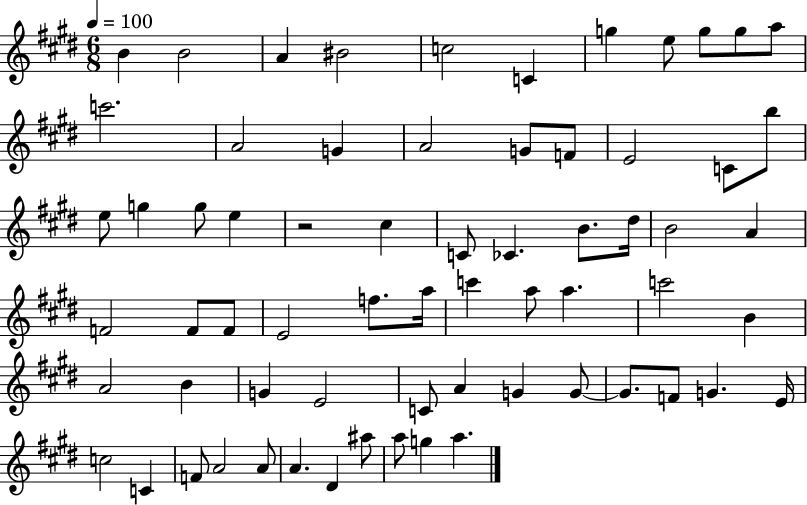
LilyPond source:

{
  \clef treble
  \numericTimeSignature
  \time 6/8
  \key e \major
  \tempo 4 = 100
  b'4 b'2 | a'4 bis'2 | c''2 c'4 | g''4 e''8 g''8 g''8 a''8 | \break c'''2. | a'2 g'4 | a'2 g'8 f'8 | e'2 c'8 b''8 | \break e''8 g''4 g''8 e''4 | r2 cis''4 | c'8 ces'4. b'8. dis''16 | b'2 a'4 | \break f'2 f'8 f'8 | e'2 f''8. a''16 | c'''4 a''8 a''4. | c'''2 b'4 | \break a'2 b'4 | g'4 e'2 | c'8 a'4 g'4 g'8~ | g'8. f'8 g'4. e'16 | \break c''2 c'4 | f'8 a'2 a'8 | a'4. dis'4 ais''8 | a''8 g''4 a''4. | \break \bar "|."
}